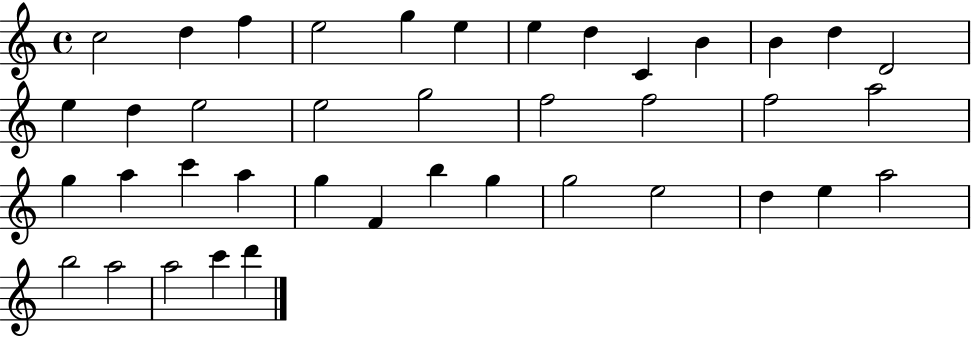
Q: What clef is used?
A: treble